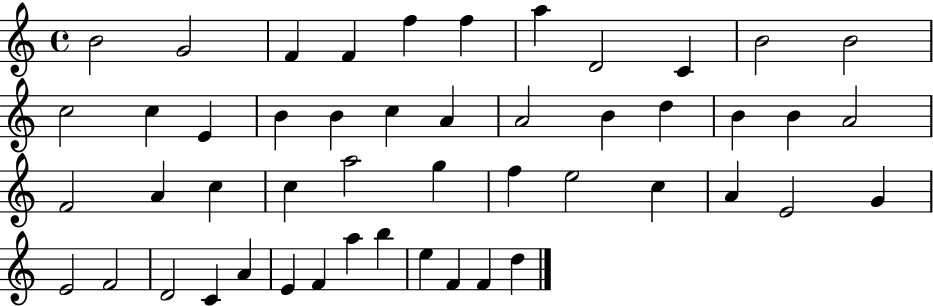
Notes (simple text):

B4/h G4/h F4/q F4/q F5/q F5/q A5/q D4/h C4/q B4/h B4/h C5/h C5/q E4/q B4/q B4/q C5/q A4/q A4/h B4/q D5/q B4/q B4/q A4/h F4/h A4/q C5/q C5/q A5/h G5/q F5/q E5/h C5/q A4/q E4/h G4/q E4/h F4/h D4/h C4/q A4/q E4/q F4/q A5/q B5/q E5/q F4/q F4/q D5/q